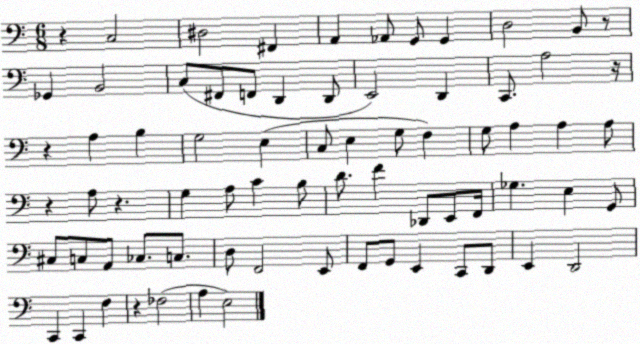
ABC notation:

X:1
T:
M:6/8
L:1/8
K:C clef=bass
z2 C,4 | ^D,4 ^F,,2 | A,,2 _A,, G,, G,,2 | D,4 B,, z |
_G,,2 B,,4 | (C, ^F,, =F,, D,,2 D,, | E,,4) D,,2 | C,,3/2 A,4 z/2 |
z2 A,2 B,2 | G,4 (E,2 | C, E,2 G, F,2) | G, A,2 A,2 A, |
z2 A, z3 | G,2 A, C2 B, | D3/2 F2 _D,, E,, F,,/2 | _G,3 E,2 =G,, |
^C, =C, A,, _C,3/2 =C,3/2 | D, F,,4 E,, | F,, G,, E,,2 C,, D,, | E,,2 D,,4 |
C,,2 C,,2 F,2 | z2 (_F,4 | A,2 E,4) |]